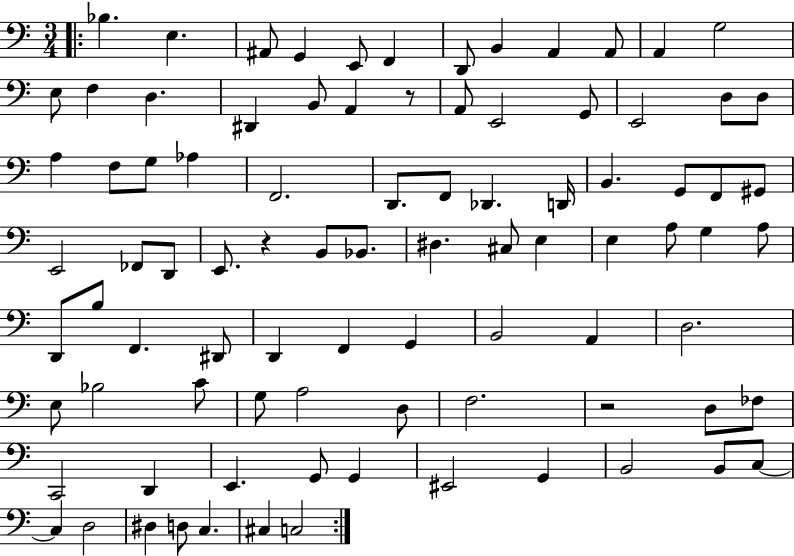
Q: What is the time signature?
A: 3/4